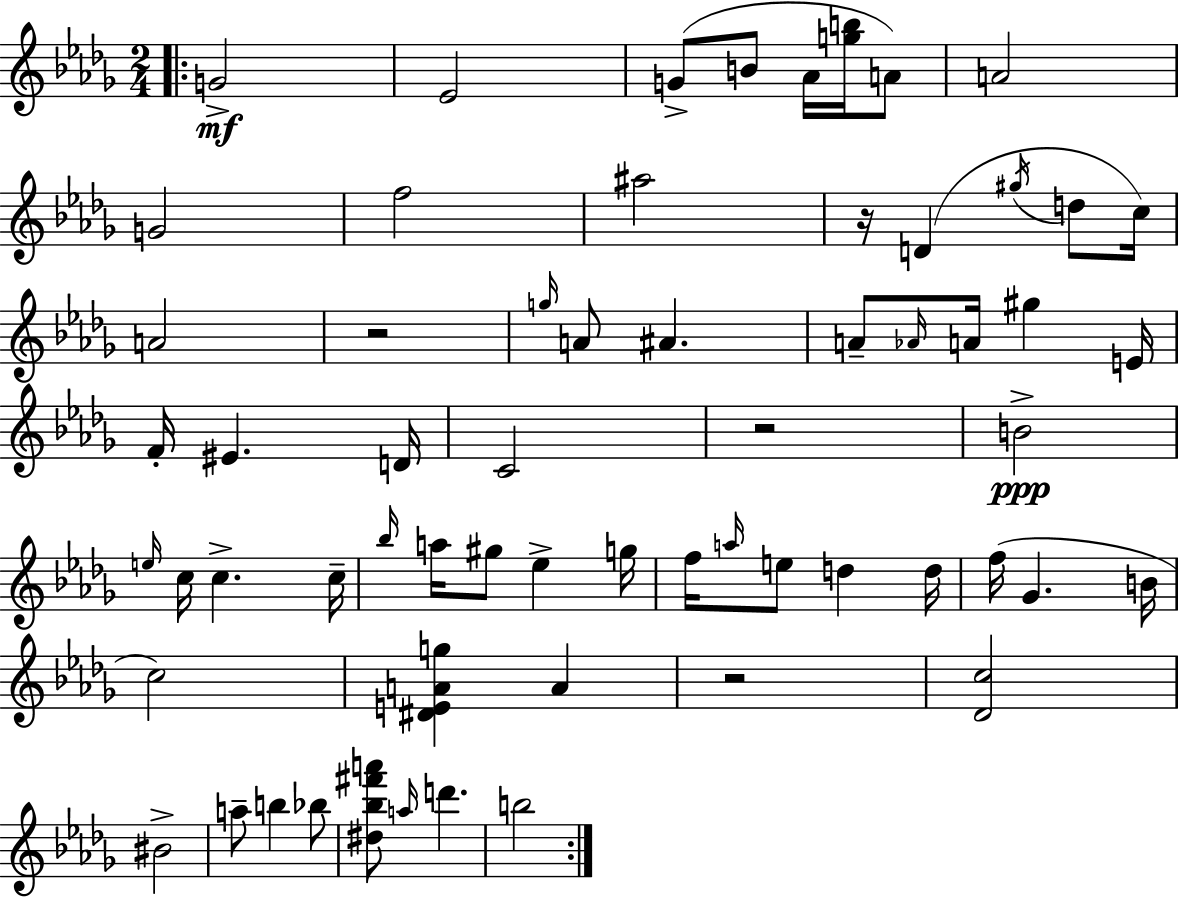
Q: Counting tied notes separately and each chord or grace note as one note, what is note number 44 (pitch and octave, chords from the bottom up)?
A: F5